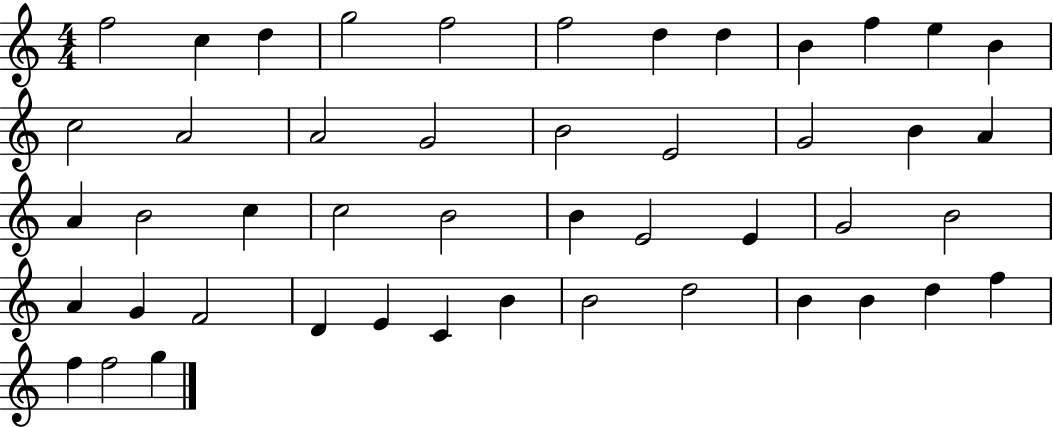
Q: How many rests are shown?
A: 0